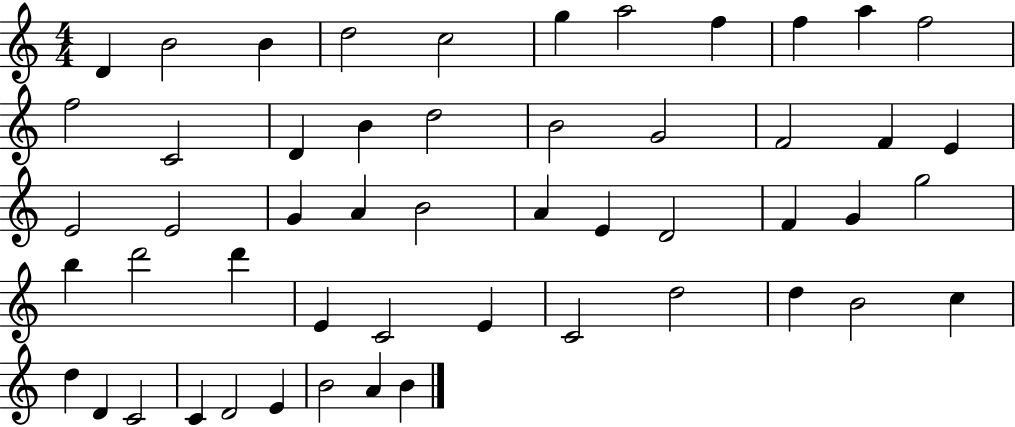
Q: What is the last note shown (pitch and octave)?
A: B4